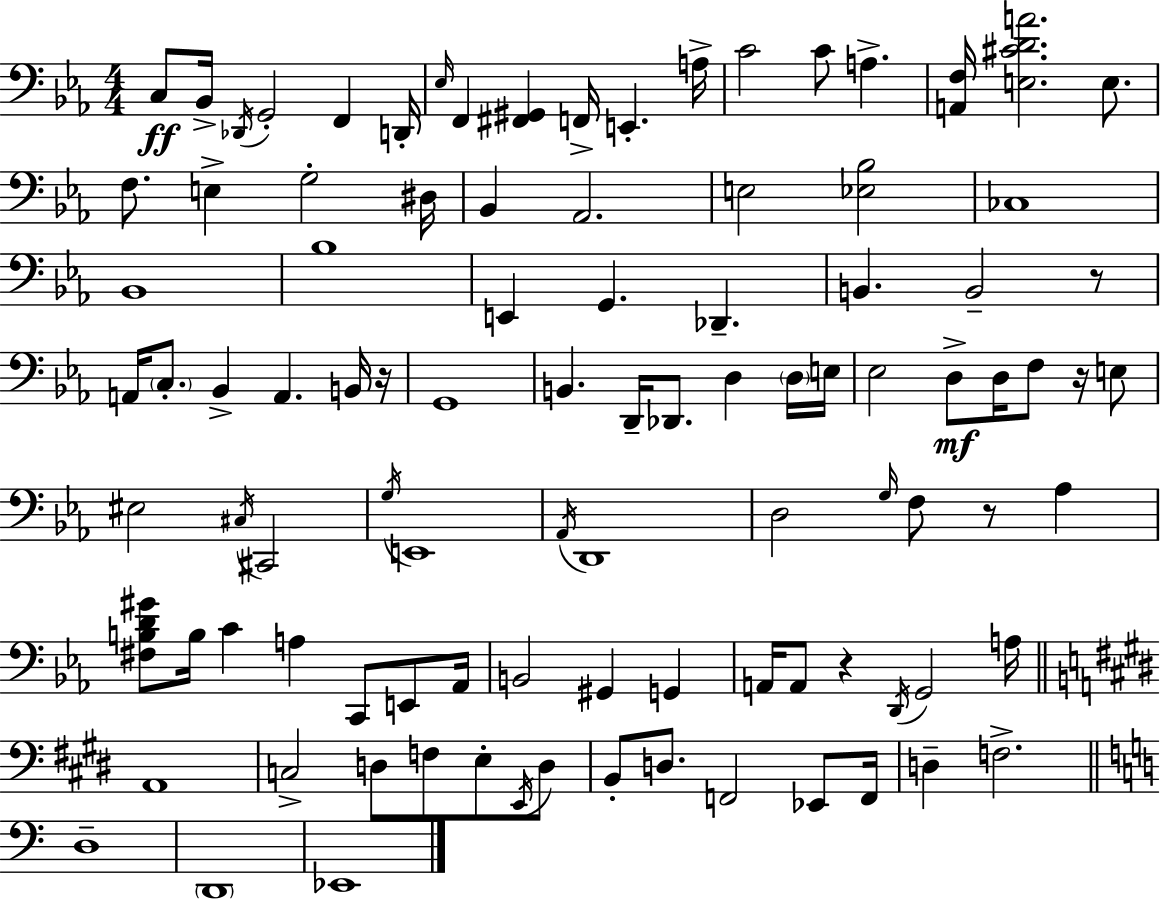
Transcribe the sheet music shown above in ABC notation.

X:1
T:
M:4/4
L:1/8
K:Eb clef=bass
!ff!C, !accent!B,,/2 {/_D,,/2} .G,,4 F,,2 .=D,,/2 | {E,/2} F,,2 [^F,,^G,,]2 !accent!=F,,/2 .=E,,3 !accent!=A,/2 | C4 C !accent!=A,3 | [=A,,F,]/2 [=E,^CD=A]6 =E,3/2 |
F,3/2 !accent!=E,2 .G,4 ^D,/2 | B,,2 A,,6 | =E,4 [_E,B,]4 | _C,8 |
B,,8 | B,8 | =E,,2 G,,3 !tenuto!_D,,3 | =B,,3 !tenuto!=B,,4 z |
=A,,/2 .C,3/2 !accent!B,,2 =A,,3 =B,,/2 z/2 | G,,8 | =B,,3 !tenuto!D,,/2 _D,,3/2 =D,2 =D,/2 =E,/2 | E,4 !mf!!accent!D, D,/2 F, z/2 =E, |
^E,4 {/^C,/2} ^C,,4 | {/G,/2} =E,,8 | {/A,,/2} D,,8 | D,4 {G,/2} F, z A,2 |
[^F,=B,D^G] =B,/2 C2 =A,2 C,, =E,, _A,,/2 | =B,,4 ^G,,2 =G,,2 | =A,,/2 =A,, z2 {/D,,/2} G,,4 =A,/2 ||
K:E clef=bass
A,,8 | !accent!=C,4 =D, =F, .E, {/E,,/2} =D, | .B,, =D,3/2 =F,,4 _E,, =F,,/2 | !tenuto!=D,2 !accent!=F,6 ||
K:Am clef=bass
!tenuto!D,8 | D,,8 | _E,,8 |]